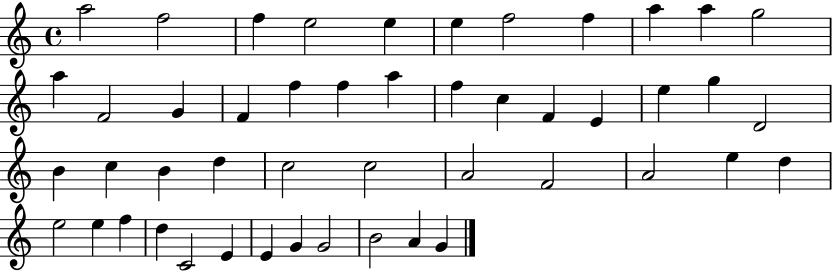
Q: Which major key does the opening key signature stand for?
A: C major